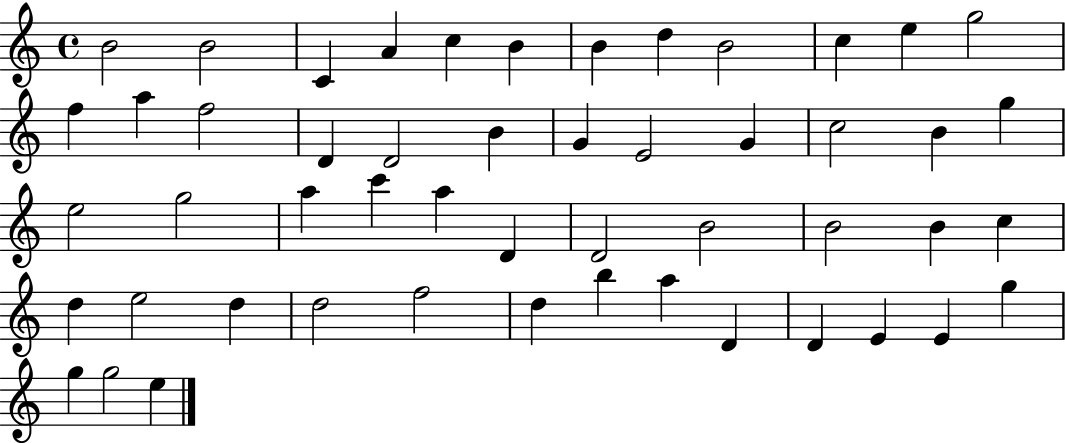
X:1
T:
M:C
L:1/8
K:C
B4 B4 | C2 A2 c2 B2 | B2 d2 B4 | c2 e2 g4 |
f2 a2 f4 | D2 D4 B2 | G2 E4 G2 | c4 B2 g2 |
e4 g4 | a2 c'2 a2 D2 | D4 B4 | B4 B2 c2 |
d2 e4 d2 | d4 f4 | d2 b2 a2 D2 | D2 E2 E2 g2 |
g2 g4 e2 |]